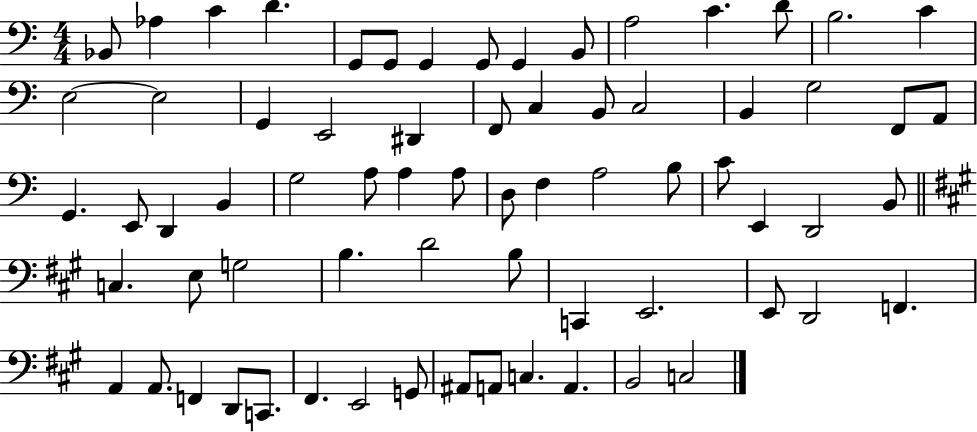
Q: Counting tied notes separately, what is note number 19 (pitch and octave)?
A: E2